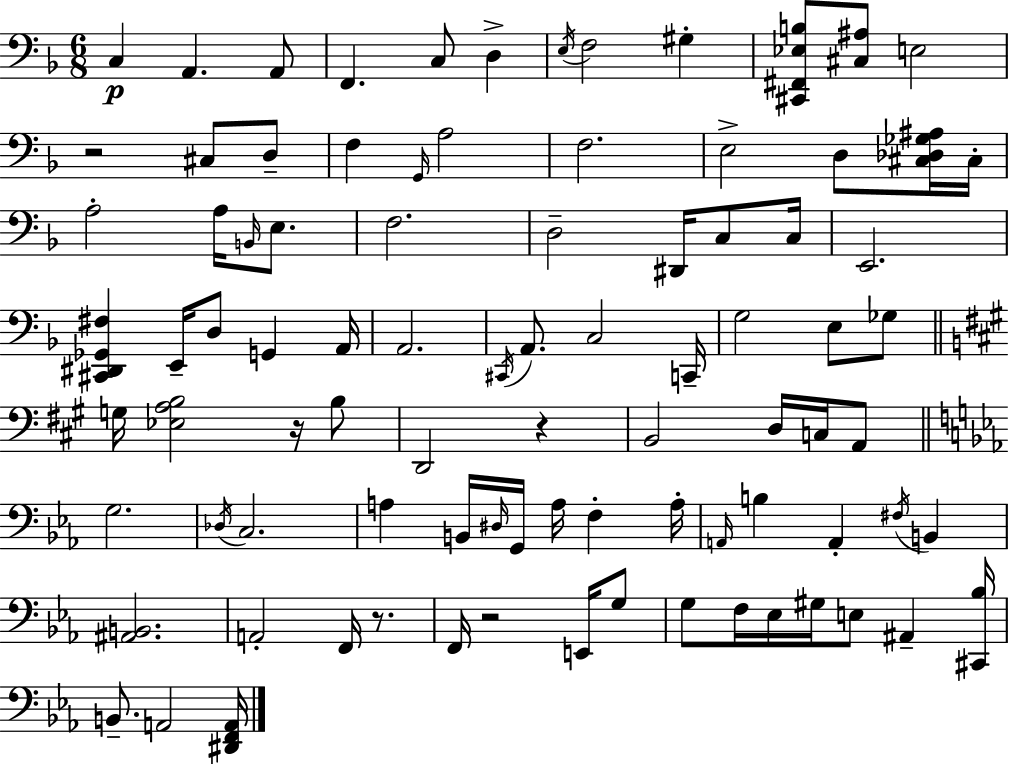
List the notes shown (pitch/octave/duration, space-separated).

C3/q A2/q. A2/e F2/q. C3/e D3/q {E3/s} F3/h G#3/q [C#2,F#2,Eb3,B3]/e [C#3,A#3]/e E3/h R/h C#3/e D3/e F3/q {G2/s} A3/h F3/h. E3/h D3/e [C#3,Db3,Gb3,A#3]/s C#3/s A3/h A3/s {B2/s} E3/e. F3/h. D3/h D#2/s C3/e C3/s E2/h. [C#2,D#2,Gb2,F#3]/q E2/s D3/e G2/q A2/s A2/h. {C#2/s} A2/e. C3/h C2/s G3/h E3/e Gb3/e G3/s [Eb3,A3,B3]/h R/s B3/e D2/h R/q B2/h D3/s C3/s A2/e G3/h. {Db3/s} C3/h. A3/q B2/s {D#3/s} G2/s A3/s F3/q A3/s {A2/s} B3/q A2/q {F#3/s} B2/q [A#2,B2]/h. A2/h F2/s R/e. F2/s R/h E2/s G3/e G3/e F3/s Eb3/s G#3/s E3/e A#2/q [C#2,Bb3]/s B2/e. A2/h [D#2,F2,A2]/s